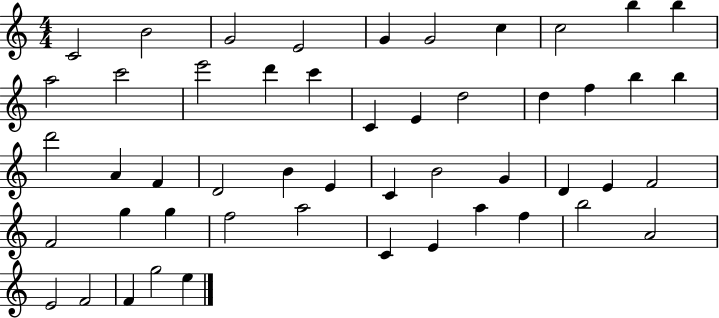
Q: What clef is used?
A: treble